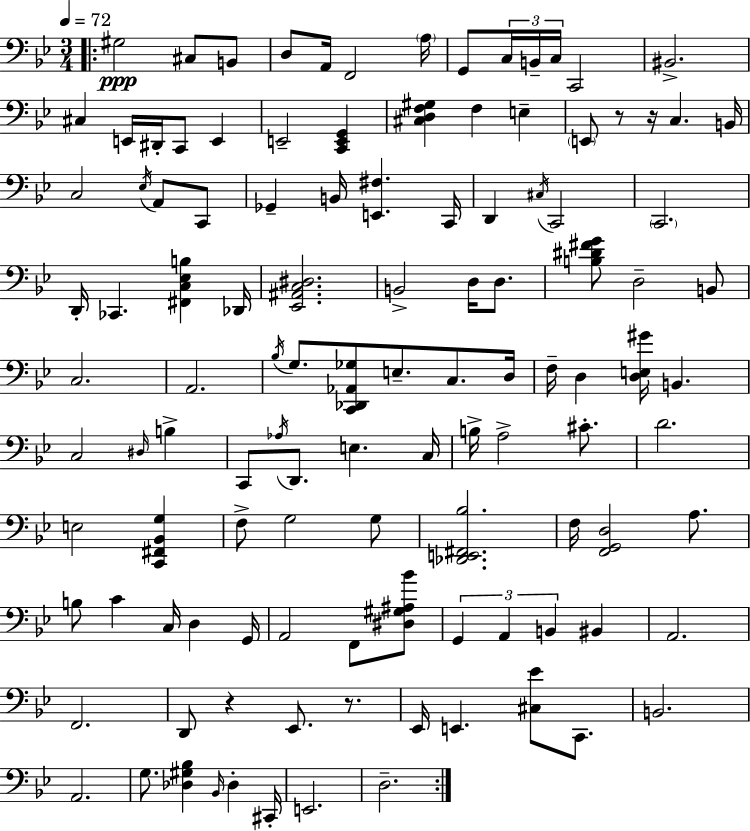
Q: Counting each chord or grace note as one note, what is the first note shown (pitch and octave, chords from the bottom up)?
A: G#3